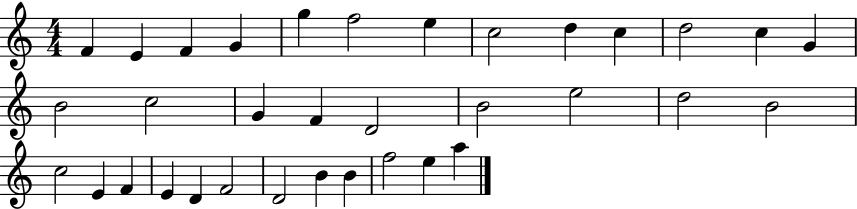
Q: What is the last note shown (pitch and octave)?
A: A5